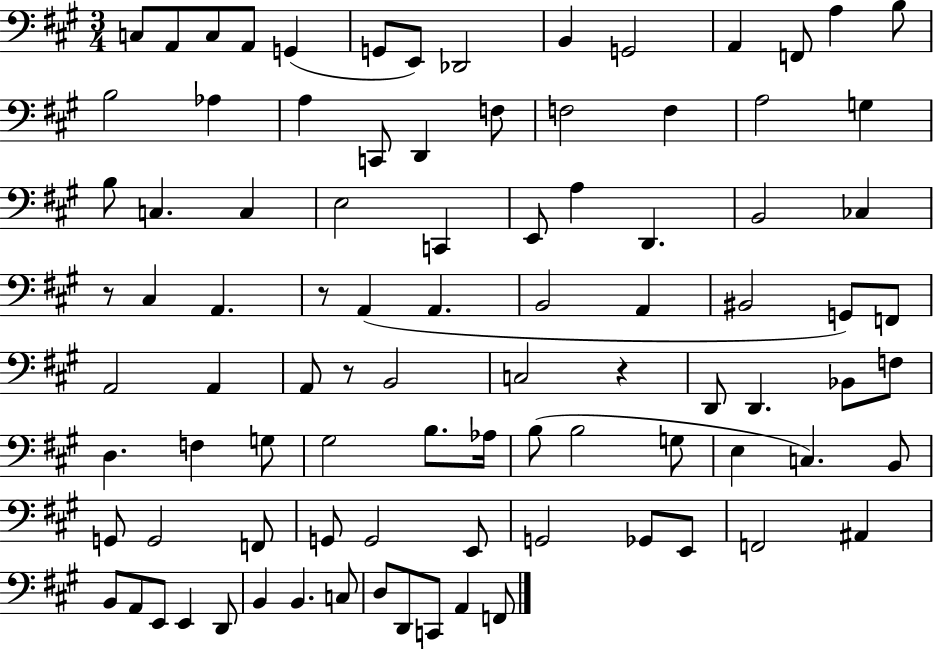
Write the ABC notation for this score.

X:1
T:
M:3/4
L:1/8
K:A clef=bass
=C, A,, =C, A,, (=G,,2 | =G,, E,,) _D,,4 | B,,2 =G,,4 | A,,2 =F,, A,2 B, |
B,4 _A,2 | A,2 =C,, D,,2 =F, | =F,4 =F,2 | A,4 =G,2 |
B, =C,3 =C,2 | E,4 =C,,2 | E,, A,2 D,,3 | B,,4 _C,2 |
z C,2 A,,3 | z (A,,2 A,,3 | B,,4 A,,2 | ^B,,4 =G,,) =F,, |
A,,4 A,,2 | A,, z B,,4 | =C,4 z2 | D,, D,,3 _B,, =F, |
D,3 =F,2 =G, | G,4 B,3/2 _A,/2 | (B, B,4 =G, | E,2 =C,3) B,, |
=G,, =G,,4 =F,, | =G,, =G,,4 E,, | =G,,4 _G,, E,, | =F,,4 ^A,,2 |
B,, A,, E,, E,,2 D,, | B,,2 B,,3 =C, | D, D,, =C,, A,,2 =F,, |]